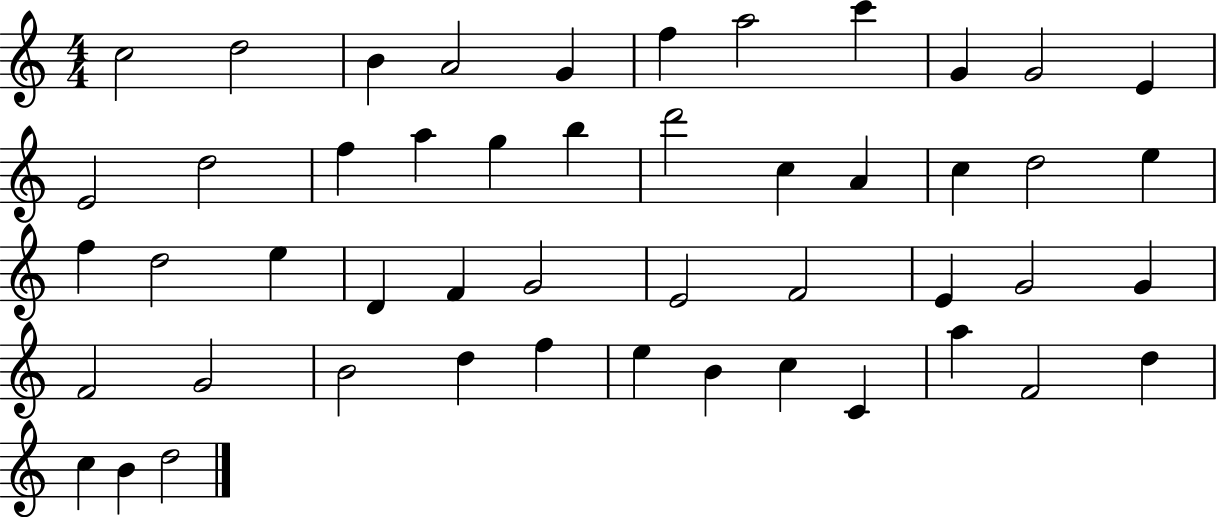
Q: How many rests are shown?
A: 0